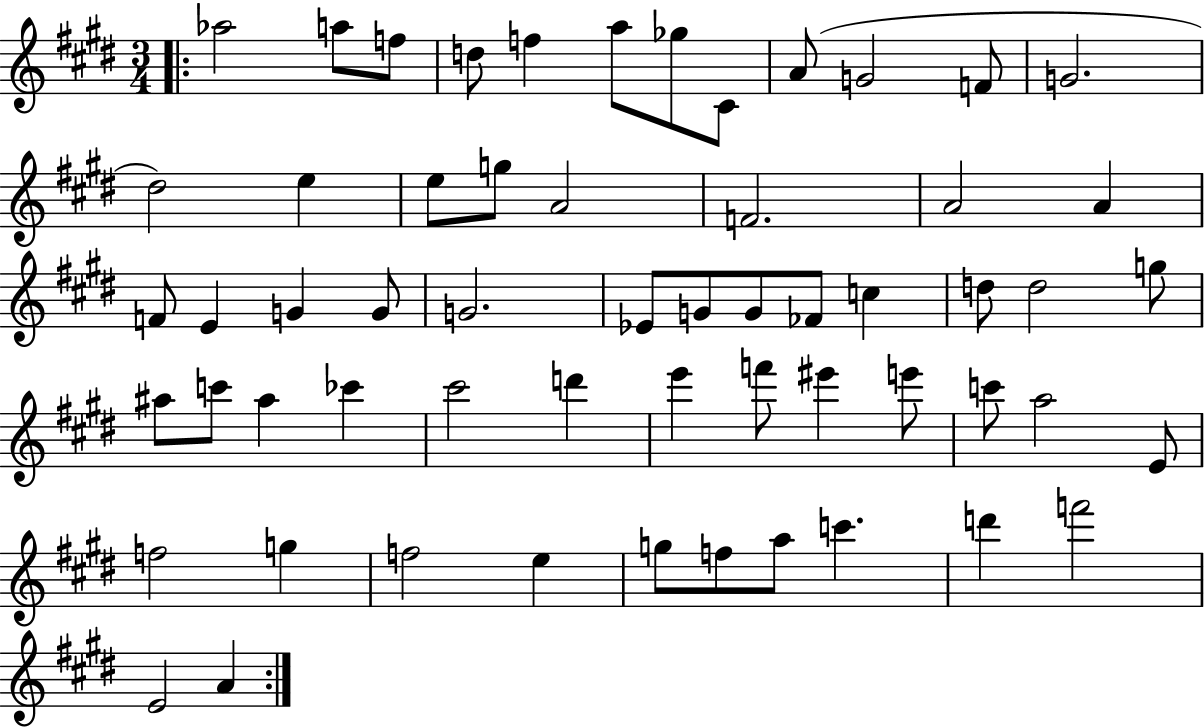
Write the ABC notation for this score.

X:1
T:
M:3/4
L:1/8
K:E
|: _a4 =a =f | =d =f2 a _g C | (A =G4 =F | =G6 |
d4) e2 | e =g A4 | =F6 | A4 A2 |
=F E2 =G2 =G | =G6 | _E =G =G _F =c2 | =d =d4 =g |
^a =c' ^a2 _c'2 | c'4 =d'2 | e'2 =f' ^e'2 =e' | =c' a4 E |
=f4 =g2 | =f4 e2 | =g =f a =c'3 | =d'2 =f'4 |
E4 A2 :|